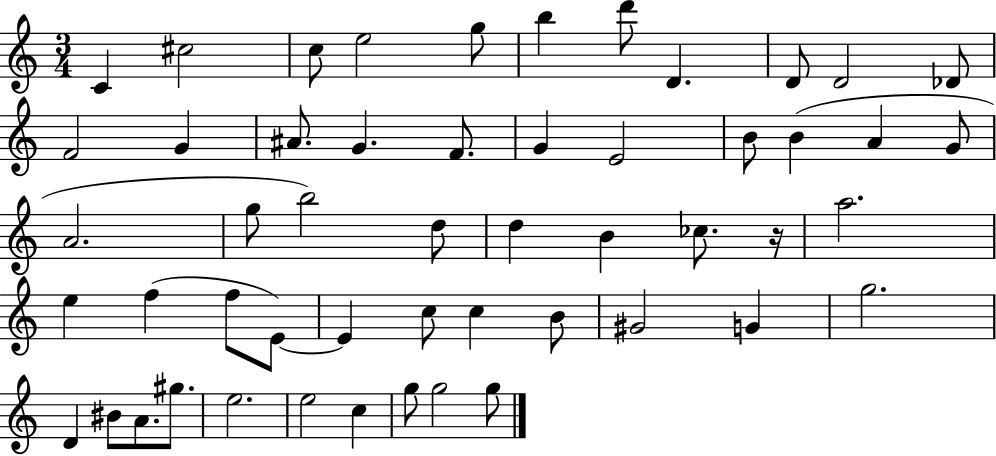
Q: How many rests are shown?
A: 1